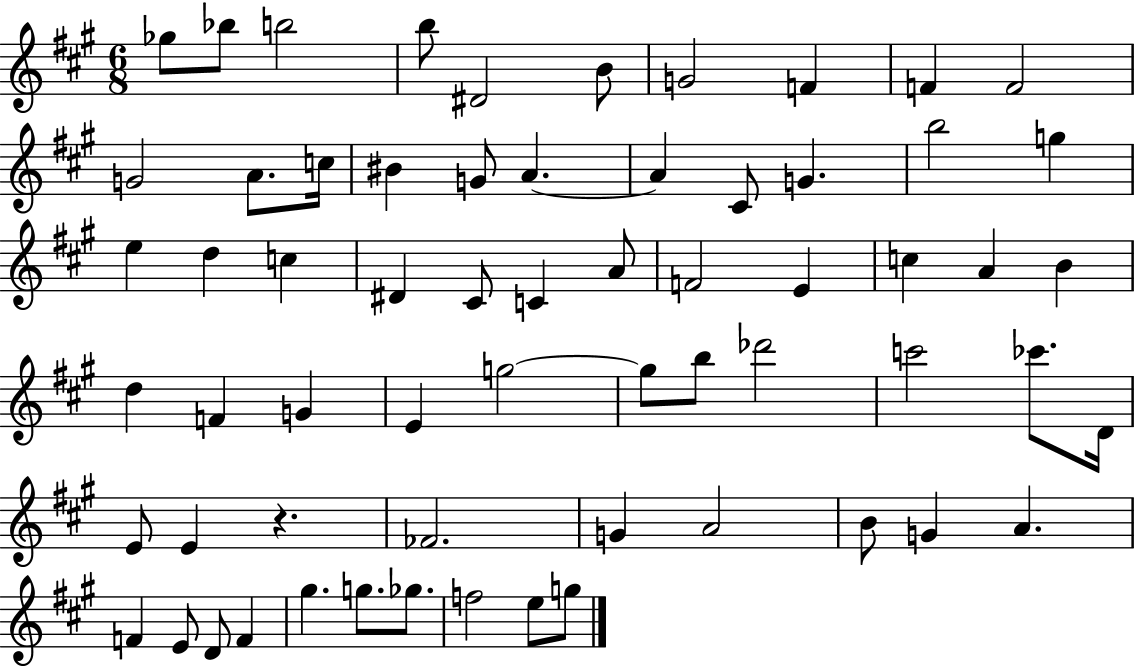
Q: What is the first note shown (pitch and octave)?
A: Gb5